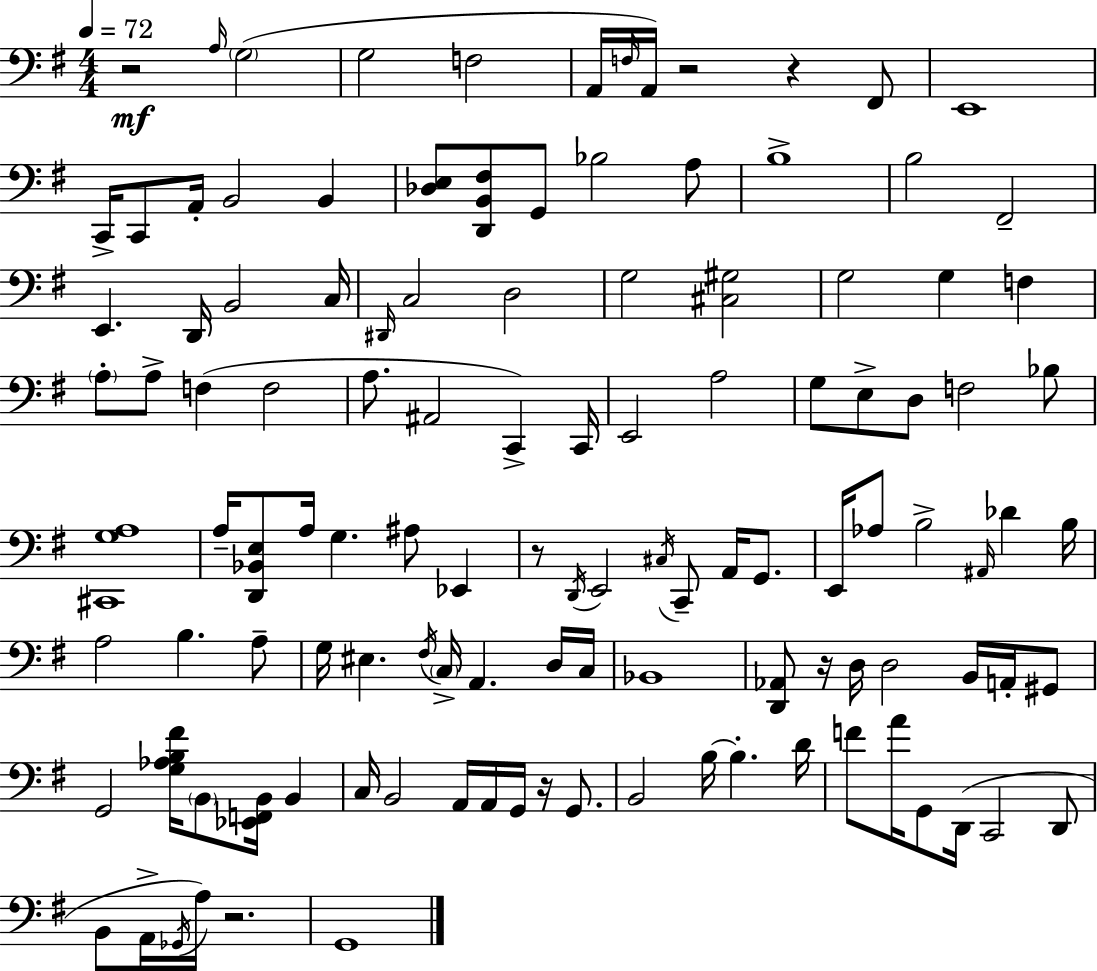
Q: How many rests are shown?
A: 7